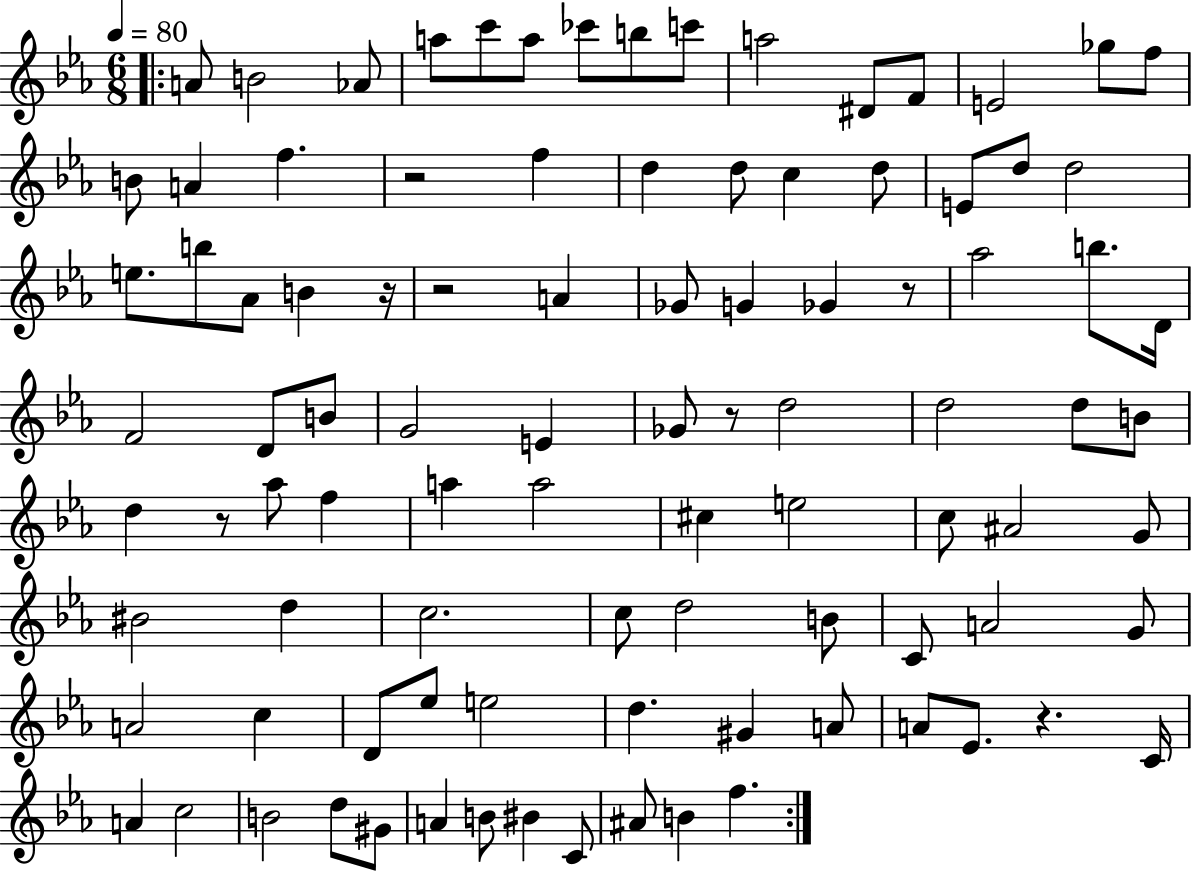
{
  \clef treble
  \numericTimeSignature
  \time 6/8
  \key ees \major
  \tempo 4 = 80
  \repeat volta 2 { \bar ".|:" a'8 b'2 aes'8 | a''8 c'''8 a''8 ces'''8 b''8 c'''8 | a''2 dis'8 f'8 | e'2 ges''8 f''8 | \break b'8 a'4 f''4. | r2 f''4 | d''4 d''8 c''4 d''8 | e'8 d''8 d''2 | \break e''8. b''8 aes'8 b'4 r16 | r2 a'4 | ges'8 g'4 ges'4 r8 | aes''2 b''8. d'16 | \break f'2 d'8 b'8 | g'2 e'4 | ges'8 r8 d''2 | d''2 d''8 b'8 | \break d''4 r8 aes''8 f''4 | a''4 a''2 | cis''4 e''2 | c''8 ais'2 g'8 | \break bis'2 d''4 | c''2. | c''8 d''2 b'8 | c'8 a'2 g'8 | \break a'2 c''4 | d'8 ees''8 e''2 | d''4. gis'4 a'8 | a'8 ees'8. r4. c'16 | \break a'4 c''2 | b'2 d''8 gis'8 | a'4 b'8 bis'4 c'8 | ais'8 b'4 f''4. | \break }
}